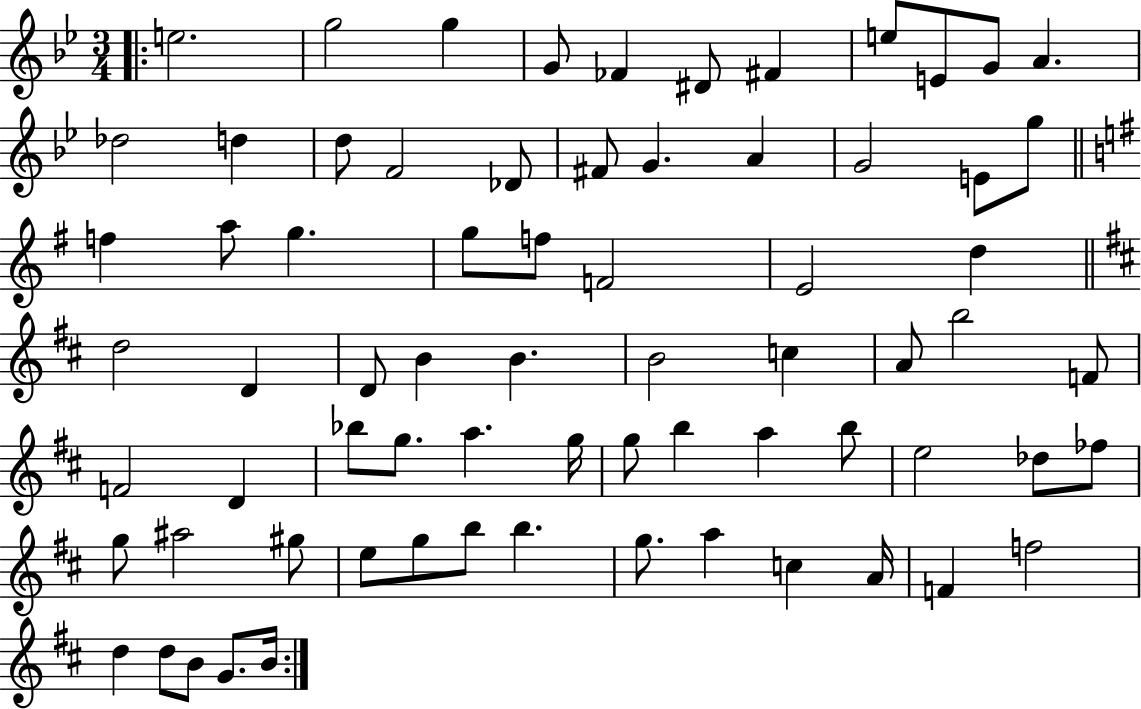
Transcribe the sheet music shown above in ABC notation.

X:1
T:
M:3/4
L:1/8
K:Bb
|: =e6 | g4 g2 | G _F2 ^D ^F2 | =e =E G A3 |
_d4 =d2 | d F4 _D | ^F G3 A2 | G4 =E g ||
K:Em
=f2 a g3 | g =f =F4 | E4 d2 ||
K:D
d4 D2 | D B2 B3 | B4 =c2 | A b4 =F |
=F4 D2 | _b g3/2 a3 g/2 | g b2 a2 b | e4 _d _f |
g ^a4 ^g | e g b b3 | g3/2 a2 =c2 A/2 | =F2 =f4 |
d2 d B G3/2 B/2 :|